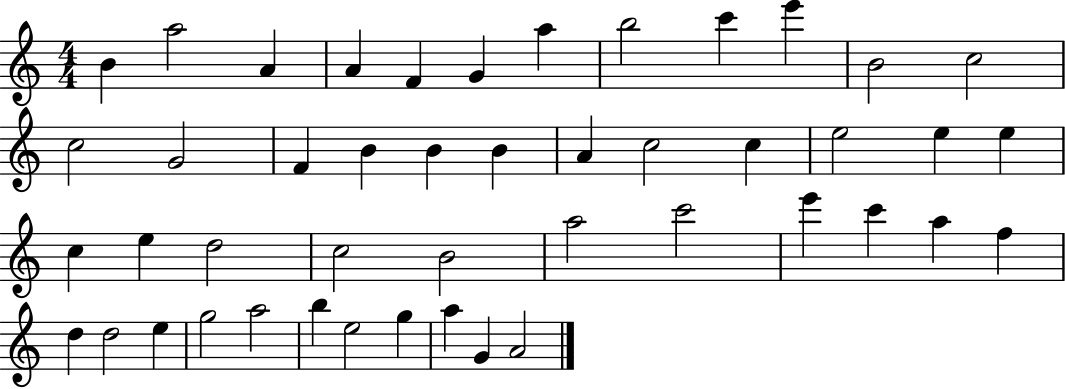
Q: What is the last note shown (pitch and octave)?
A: A4